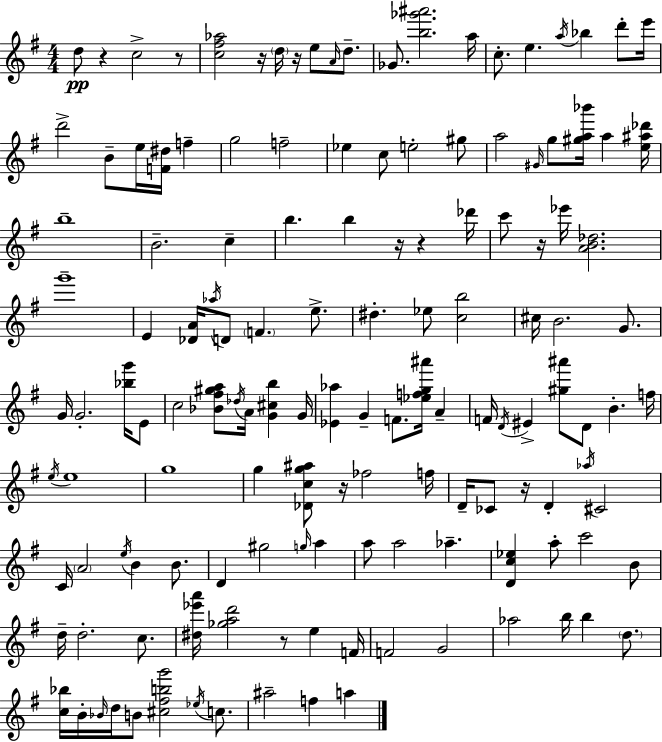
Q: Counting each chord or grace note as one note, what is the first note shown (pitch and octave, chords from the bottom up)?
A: D5